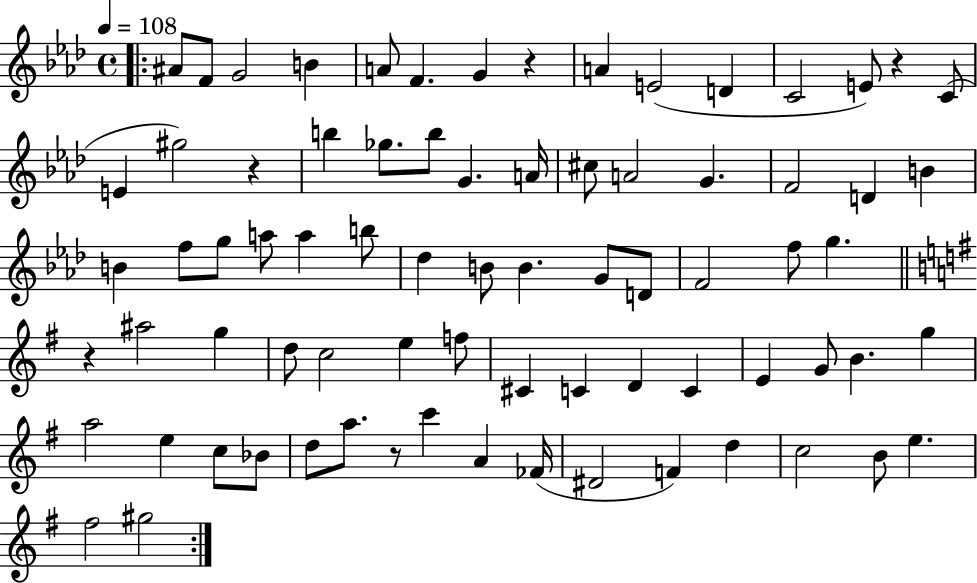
{
  \clef treble
  \time 4/4
  \defaultTimeSignature
  \key aes \major
  \tempo 4 = 108
  \repeat volta 2 { \bar ".|:" ais'8 f'8 g'2 b'4 | a'8 f'4. g'4 r4 | a'4 e'2( d'4 | c'2 e'8) r4 c'8( | \break e'4 gis''2) r4 | b''4 ges''8. b''8 g'4. a'16 | cis''8 a'2 g'4. | f'2 d'4 b'4 | \break b'4 f''8 g''8 a''8 a''4 b''8 | des''4 b'8 b'4. g'8 d'8 | f'2 f''8 g''4. | \bar "||" \break \key e \minor r4 ais''2 g''4 | d''8 c''2 e''4 f''8 | cis'4 c'4 d'4 c'4 | e'4 g'8 b'4. g''4 | \break a''2 e''4 c''8 bes'8 | d''8 a''8. r8 c'''4 a'4 fes'16( | dis'2 f'4) d''4 | c''2 b'8 e''4. | \break fis''2 gis''2 | }
}